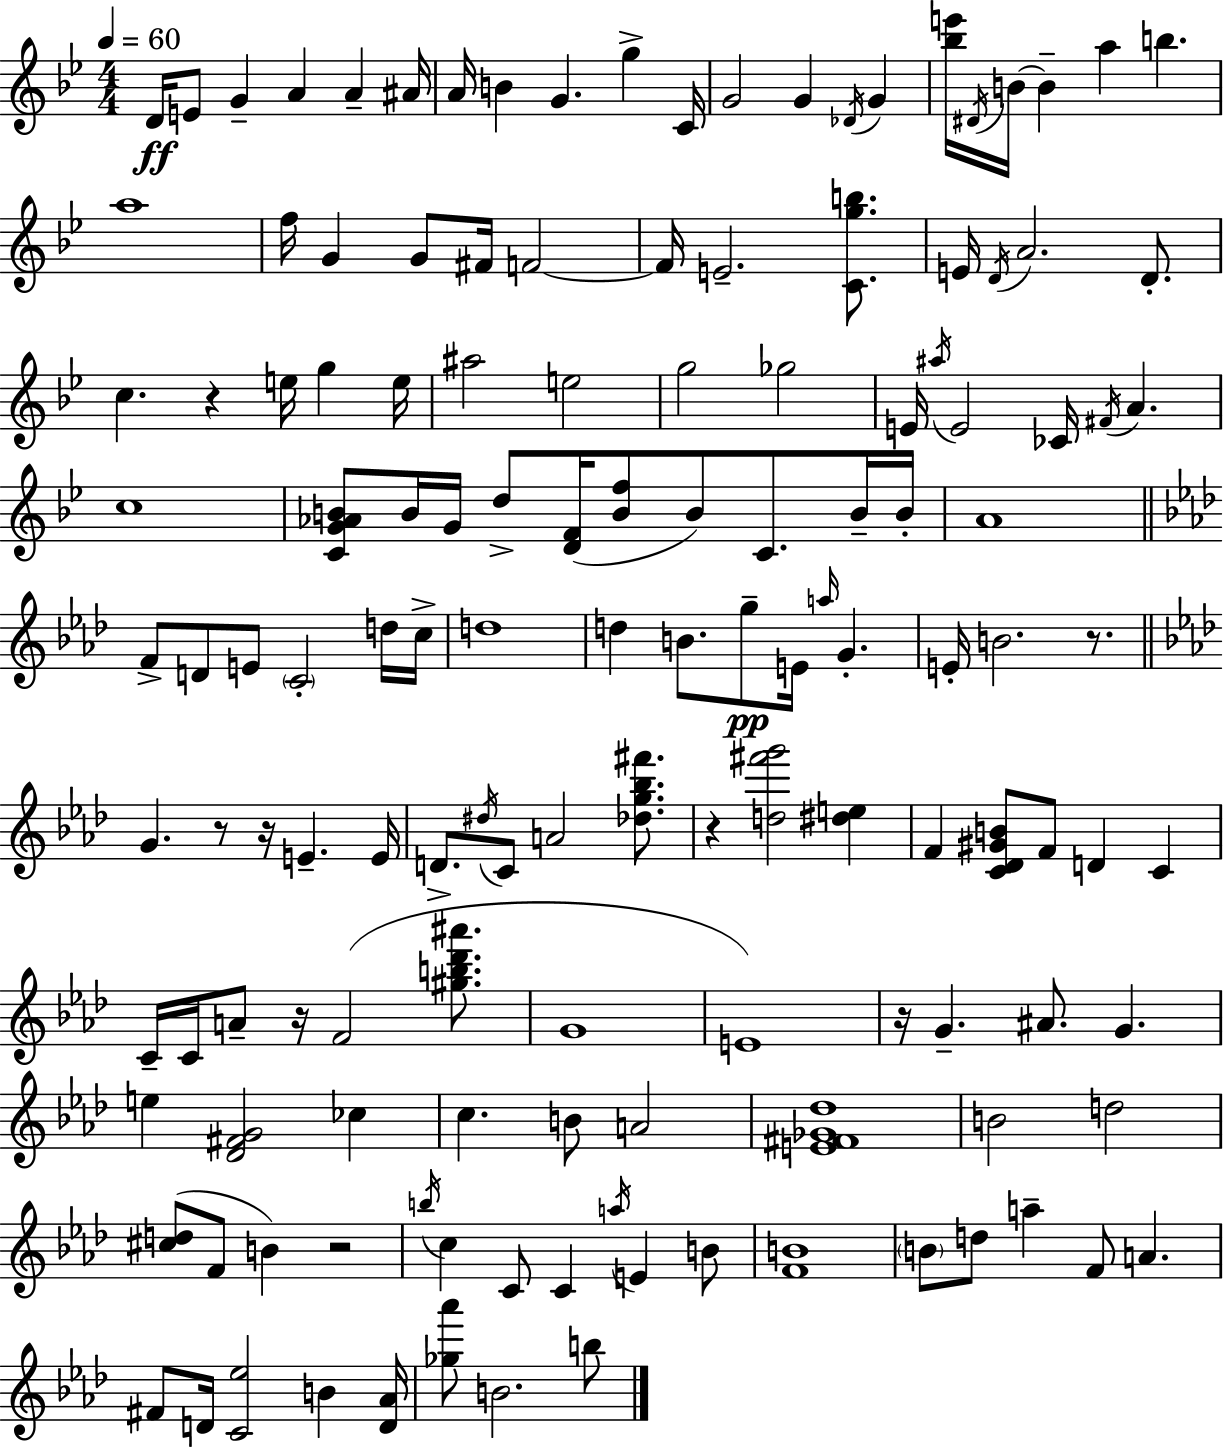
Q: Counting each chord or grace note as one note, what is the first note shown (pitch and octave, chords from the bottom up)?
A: D4